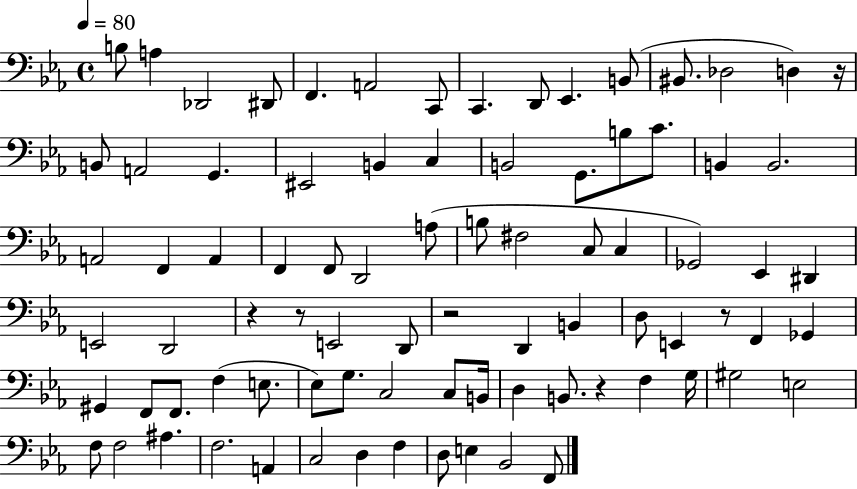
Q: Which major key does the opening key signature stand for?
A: Eb major